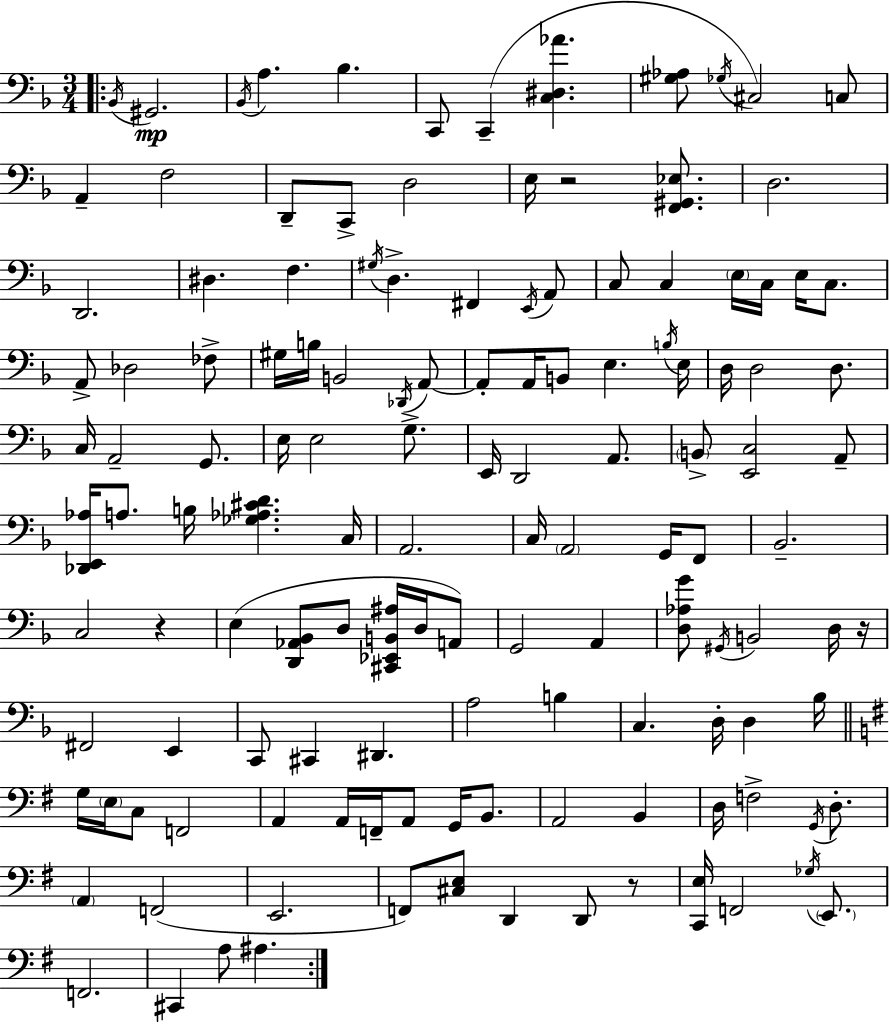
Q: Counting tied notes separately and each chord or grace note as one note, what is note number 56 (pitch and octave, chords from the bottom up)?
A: E3